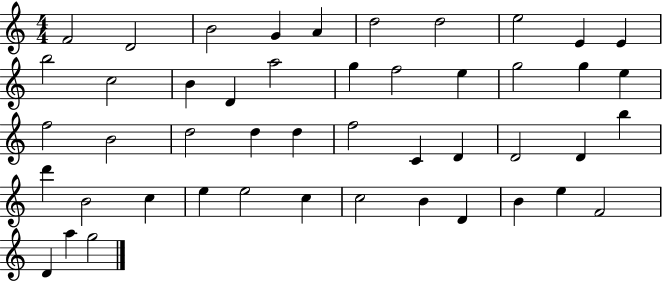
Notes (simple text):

F4/h D4/h B4/h G4/q A4/q D5/h D5/h E5/h E4/q E4/q B5/h C5/h B4/q D4/q A5/h G5/q F5/h E5/q G5/h G5/q E5/q F5/h B4/h D5/h D5/q D5/q F5/h C4/q D4/q D4/h D4/q B5/q D6/q B4/h C5/q E5/q E5/h C5/q C5/h B4/q D4/q B4/q E5/q F4/h D4/q A5/q G5/h